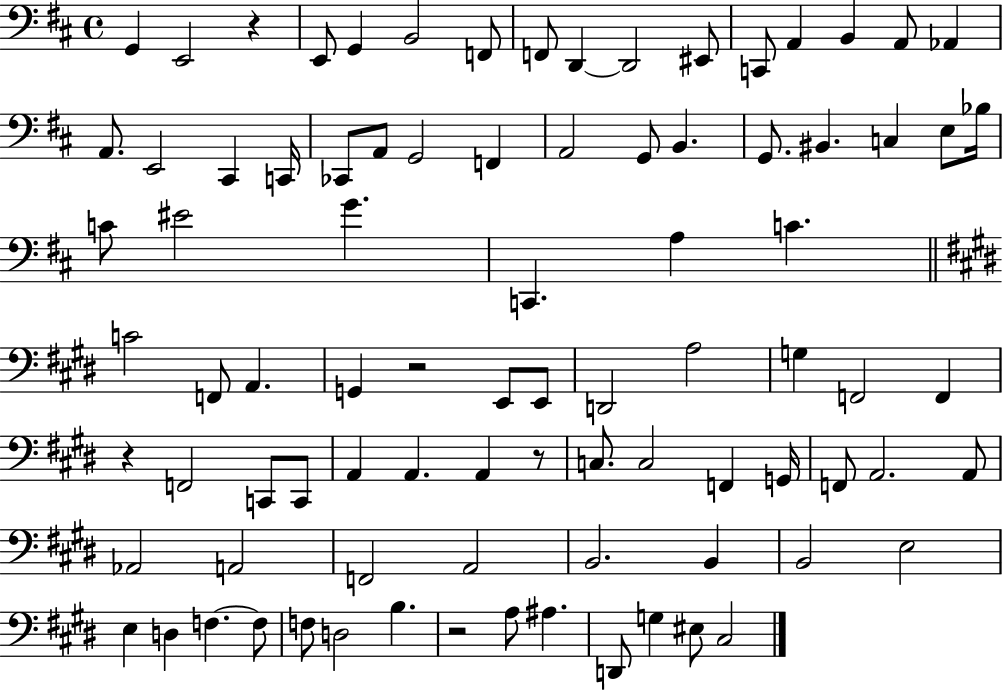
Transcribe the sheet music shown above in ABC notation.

X:1
T:
M:C
L:1/8
K:D clef=bass
G,,2 E,,4 z2 | E,, G,,2 B,,4 =F,, | =F,, D,,2- D,,4 ^E,, | =C,, A,,2 B,,2 A,, _A,,2 |
A,,3/2 E,,4 C,,2 =C,,/2 | _C,, A,, G,,4 =F,,2 | A,,4 G,, B,,3 | G,,3/2 ^B,,3 =C,2 E, _B,/2 |
=C ^E4 G3 | =C,,3 A,2 =C3 ||
K:E clef=bass
=C4 =F,, A,,3 | =G,,2 z4 E,, E,, | =D,,4 A,4 | =G,2 =F,,4 =F,,2 |
z2 =F,,4 =C,, =C,, | A,,2 A,,3 A,,2 z | =C,3/2 =C,4 =F,,2 =G,,/2 | =F,, A,,6 A,, |
_A,,4 =A,,4 | =F,,4 A,,4 | B,,6 B,,2 | B,,4 E,4 |
E,2 =D,2 =F,3- =F, | =F, =D,4 B,3 | z4 A, ^A,3 | =D,, =G,2 ^E, C,4 |]